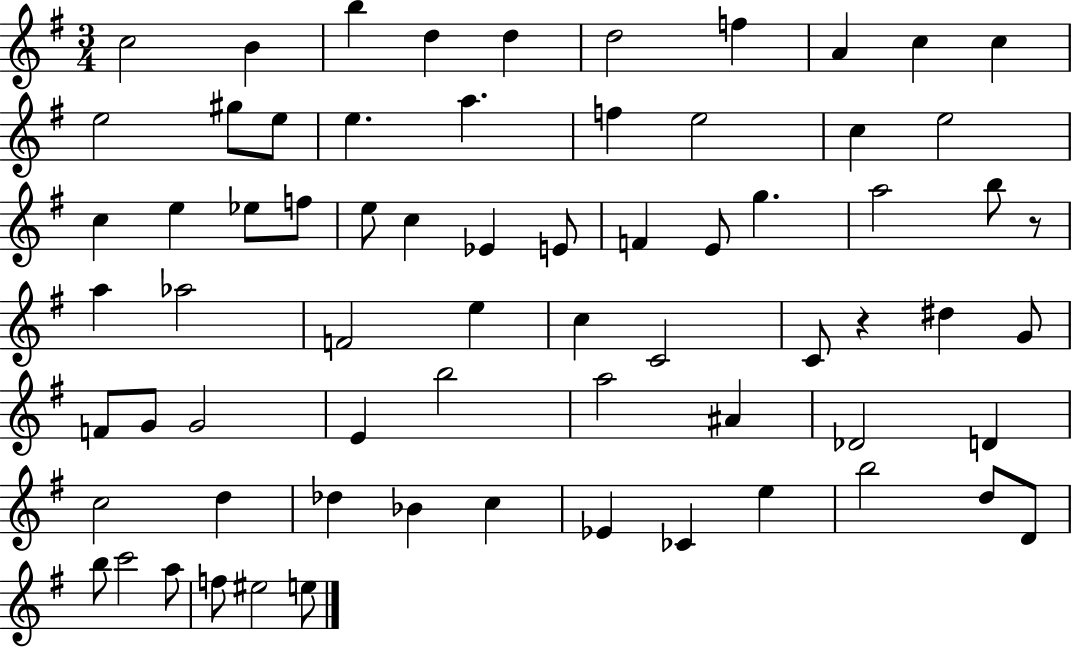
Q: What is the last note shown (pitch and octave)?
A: E5